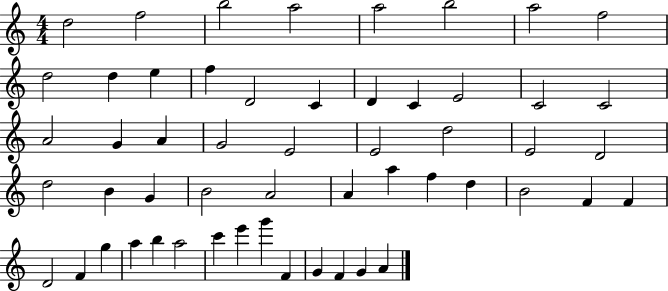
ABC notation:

X:1
T:
M:4/4
L:1/8
K:C
d4 f4 | b4 a4 | a4 b4 | a4 f4 |
d4 d2 e2 | f2 D4 C2 | D2 C2 E4 | C4 C4 |
A4 G2 A2 | G4 E4 | E4 d4 | E4 D4 |
d4 B2 G2 | B4 A4 | A2 a2 f2 d2 | B4 F2 F2 |
D4 F2 g2 | a2 b2 a4 | c'2 e'2 g'2 F2 | G2 F2 G2 A2 |]